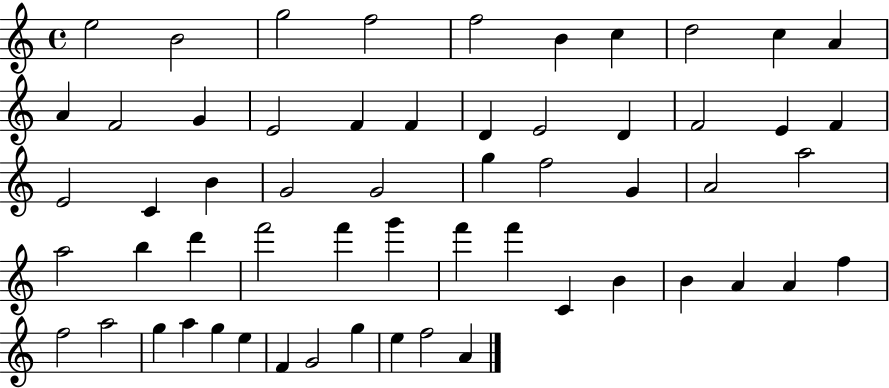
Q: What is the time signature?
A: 4/4